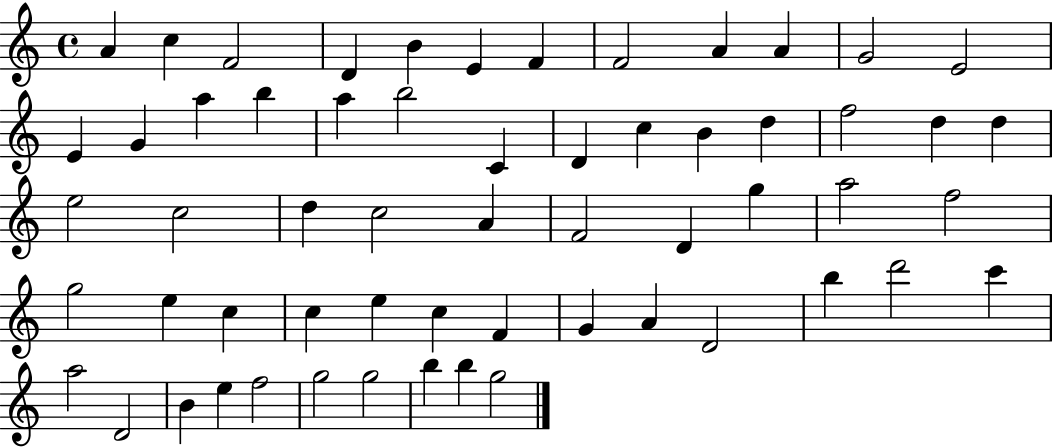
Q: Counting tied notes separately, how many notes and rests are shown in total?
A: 59